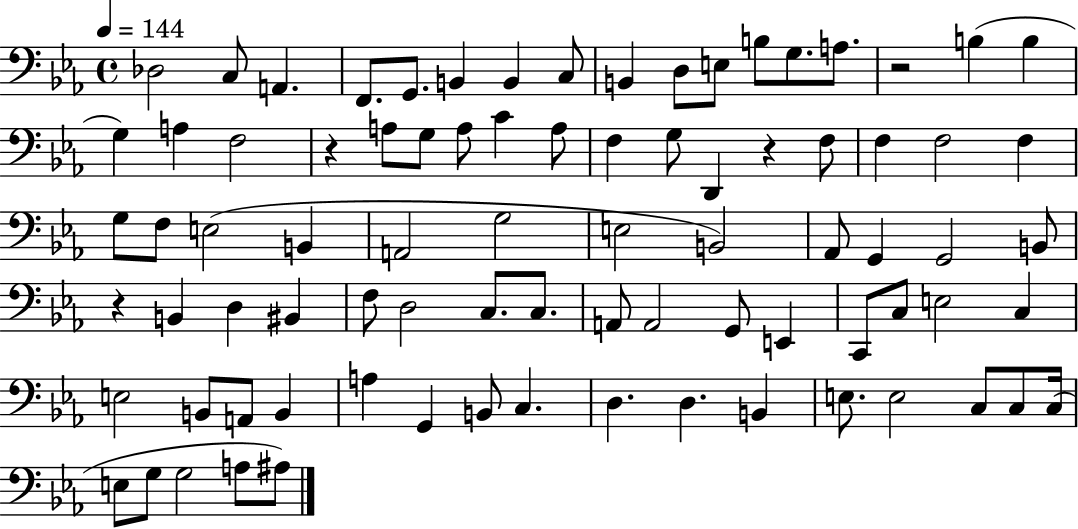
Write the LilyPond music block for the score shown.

{
  \clef bass
  \time 4/4
  \defaultTimeSignature
  \key ees \major
  \tempo 4 = 144
  des2 c8 a,4. | f,8. g,8. b,4 b,4 c8 | b,4 d8 e8 b8 g8. a8. | r2 b4( b4 | \break g4) a4 f2 | r4 a8 g8 a8 c'4 a8 | f4 g8 d,4 r4 f8 | f4 f2 f4 | \break g8 f8 e2( b,4 | a,2 g2 | e2 b,2) | aes,8 g,4 g,2 b,8 | \break r4 b,4 d4 bis,4 | f8 d2 c8. c8. | a,8 a,2 g,8 e,4 | c,8 c8 e2 c4 | \break e2 b,8 a,8 b,4 | a4 g,4 b,8 c4. | d4. d4. b,4 | e8. e2 c8 c8 c16( | \break e8 g8 g2 a8 ais8) | \bar "|."
}